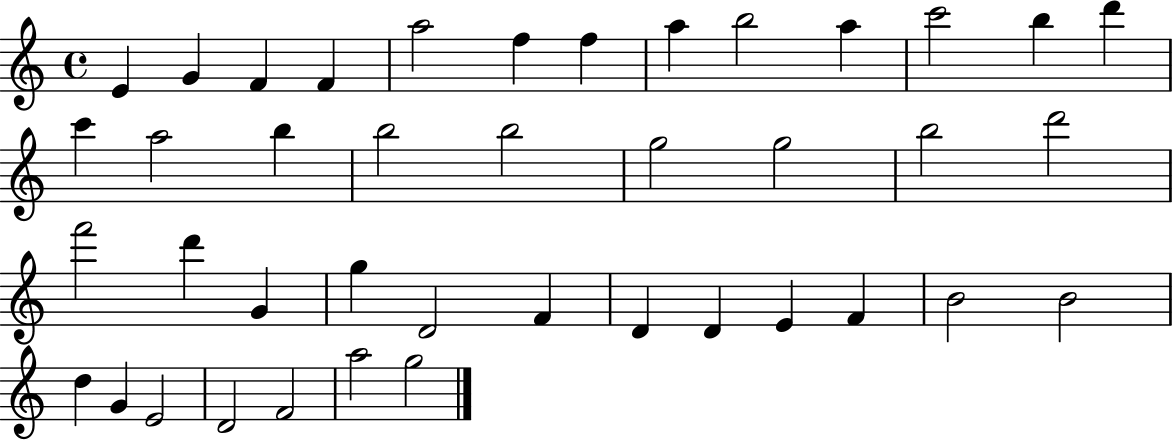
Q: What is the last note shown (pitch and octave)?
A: G5